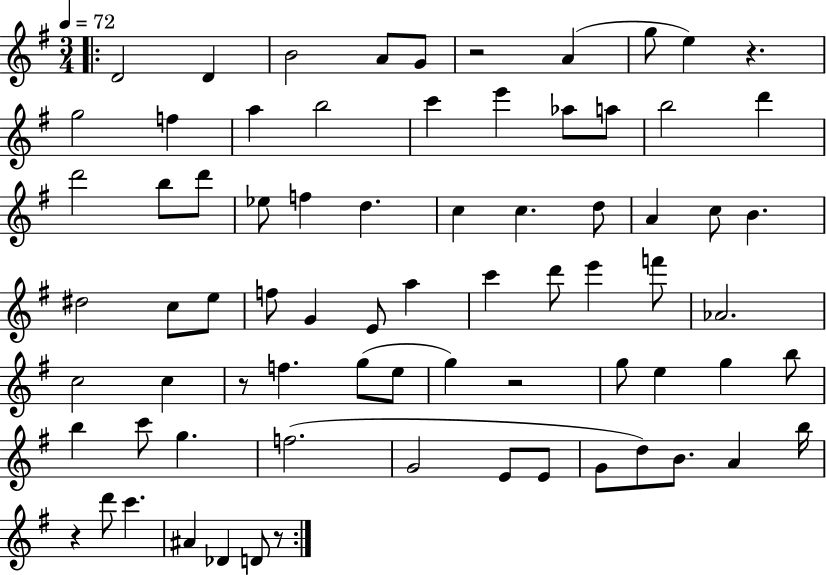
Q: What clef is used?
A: treble